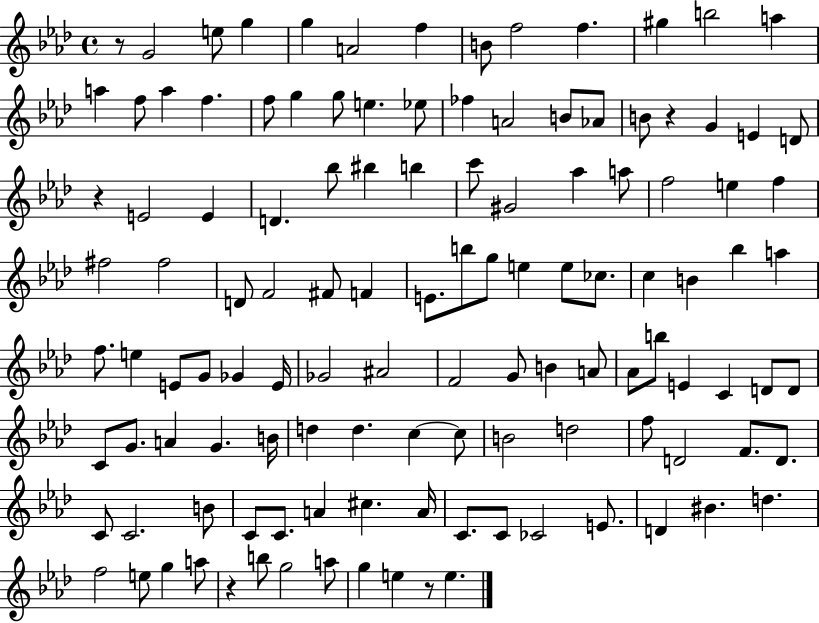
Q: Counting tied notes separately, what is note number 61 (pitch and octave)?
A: E4